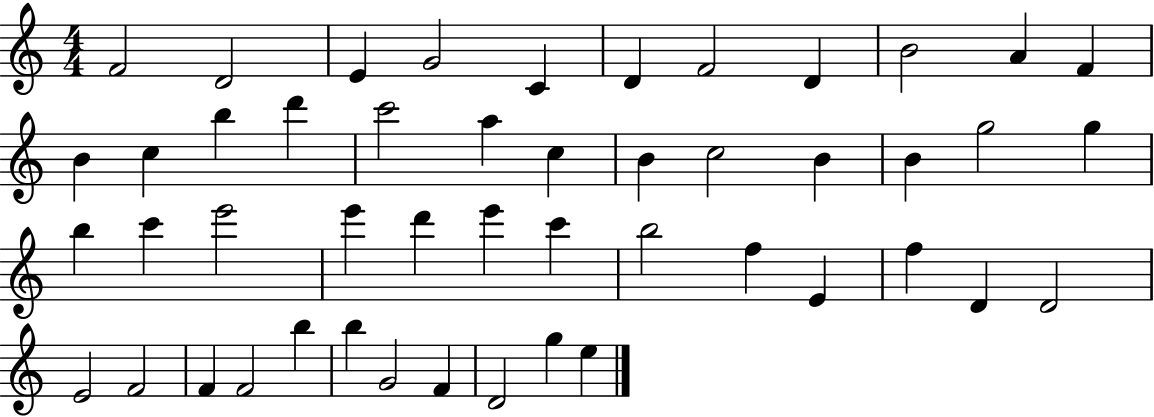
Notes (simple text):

F4/h D4/h E4/q G4/h C4/q D4/q F4/h D4/q B4/h A4/q F4/q B4/q C5/q B5/q D6/q C6/h A5/q C5/q B4/q C5/h B4/q B4/q G5/h G5/q B5/q C6/q E6/h E6/q D6/q E6/q C6/q B5/h F5/q E4/q F5/q D4/q D4/h E4/h F4/h F4/q F4/h B5/q B5/q G4/h F4/q D4/h G5/q E5/q